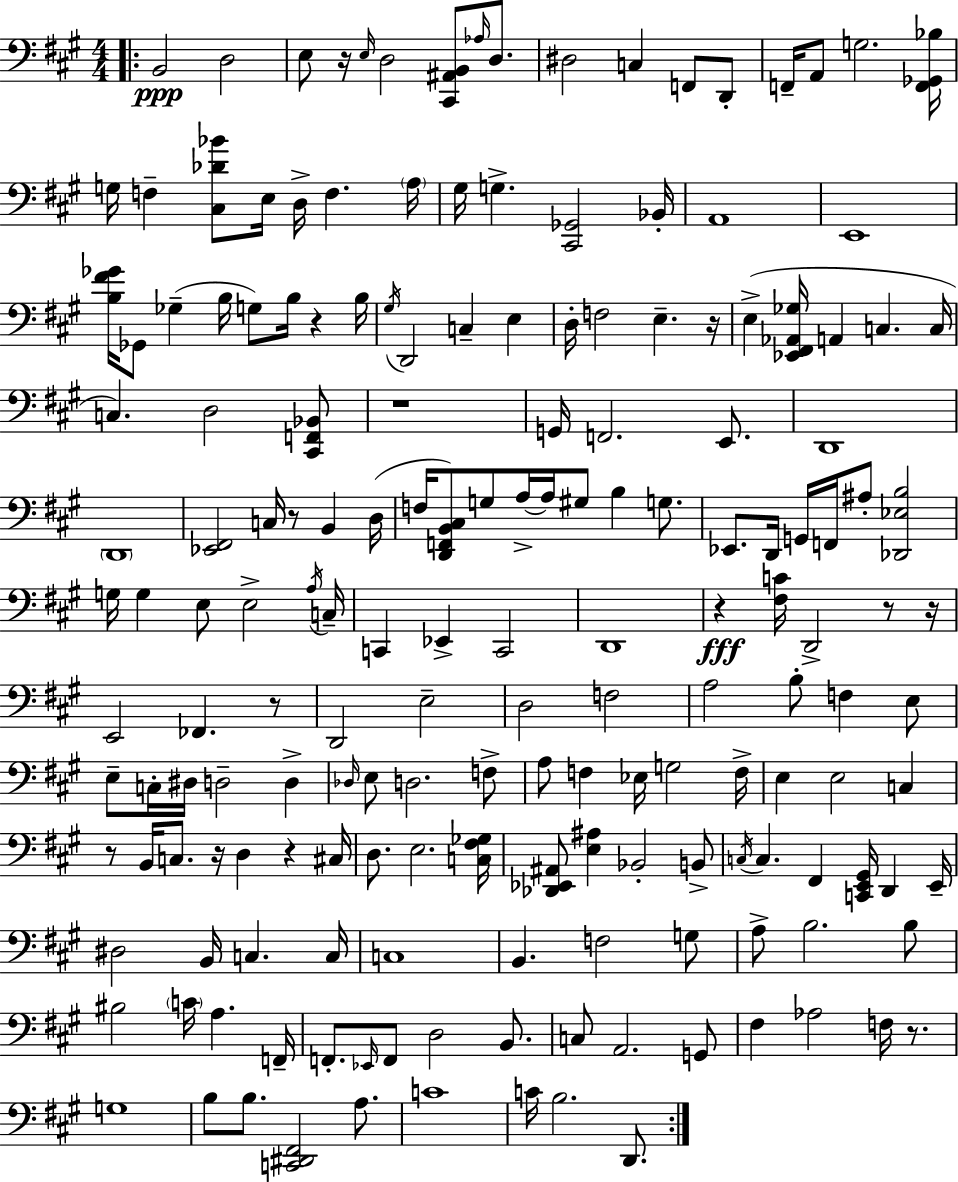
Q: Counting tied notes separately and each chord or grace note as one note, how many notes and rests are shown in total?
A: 178